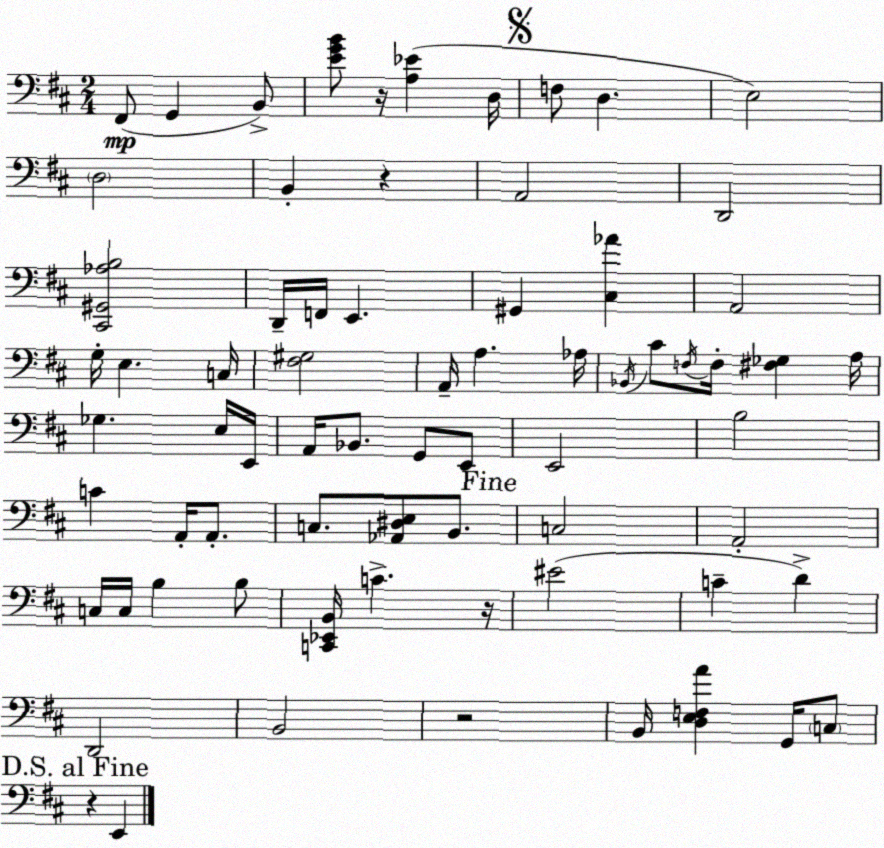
X:1
T:
M:2/4
L:1/8
K:D clef=bass
(!mp!F,, G,,2 !accent!B,,) | [EGB] z/2 ([A,_E]2 D,/2 !segno!| =F, D,3 | E,4) |
D,4 | .B,,2 z2 | A,,4 | D,,4 |
[C,,^G,,_A,B,]4 | !tenuto!D,,/2 =F,,/2 E,,3 | ^G,,2 [C,_A]2 | A,,4 |
.G,/2 E,3 =C,/2 | [F,^G,]4 | !tenuto!A,,/2 A,3 _A,/2 | {/_B,,/2} C {/=F,/2} .=F,/2 [^F,_G,]2 A,/2 |
_G,3 E,/2 E,,/2 | A,,/2 _B,,3/2 G,, E,, | E,,4 | B,4 |
=C2 .A,,/2 .A,,3/2 | =C,3/2 [_A,,^D,E,] B,,3/2 "^Fine"| =C,4 | .A,,4 |
=C,/2 =C,/2 B,2 B, | [=C,,_E,,B,,]/2 !accent!=C3 z/2 | (^E4 | !tenuto!=C2 !accent!D2) |
D,,4 | B,,4 | z4 | B,,/2 [D,E,=F,A]2 G,,/2 =C, |
z2 E,,2 "^D.S. al Fine"|]